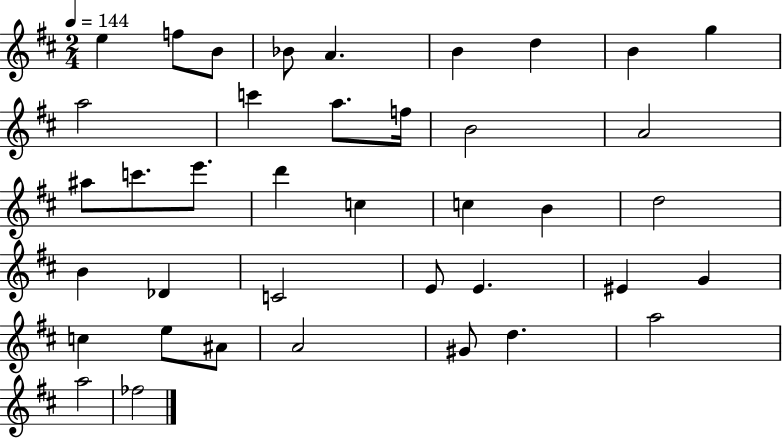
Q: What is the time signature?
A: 2/4